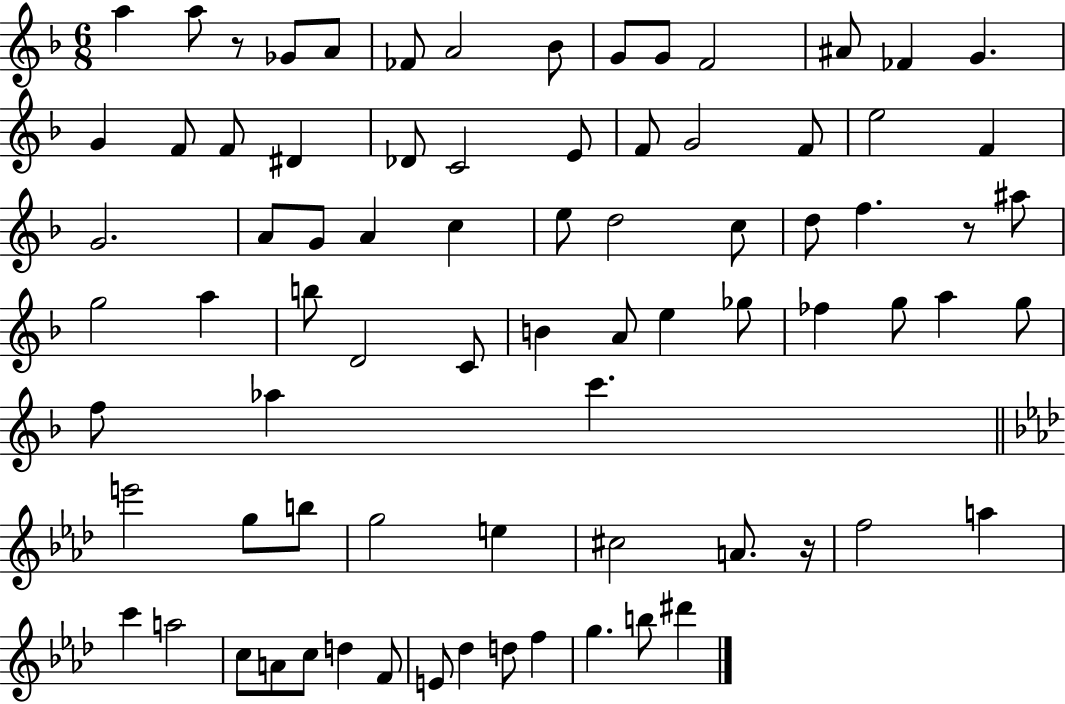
X:1
T:
M:6/8
L:1/8
K:F
a2 a z _G A | _F A4 B | G G F4 | ^A _F2 G3 |
G2 F F ^D2 | _D C4 E | F G4 F | e4 F2 |
G6 | A G A2 c2 | e d4 c | d f3 z ^a |
g4 a2 | =b D4 C | =B2 A e2 _g | _f2 g a2 g |
f _a2 c'3 ||
K:Ab
=e'4 g =b | g4 =e2 | ^c4 =A3/2 z/2 | f4 =a2 |
c'2 =a4 | c =A c =d2 F | =E d2 =d f2 | g3 =b ^d'2 |]